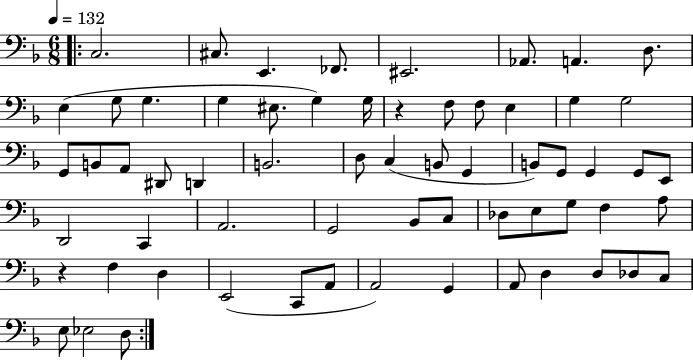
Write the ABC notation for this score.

X:1
T:
M:6/8
L:1/8
Q:1/4=132
K:F clef=bass
|: C,6 | ^C,3/2 E,,3 _F,,3/2 | ^E,,6 | _A,,3/2 =A,,3 D,3/2 |
(E,2 G, G,3 | G,2 ^E,3/2 G,2) G,/2 | z2 F, F, E,2 | G,2 G,4 |
G,, =B,, A,, ^D,, =D,,2 | =B,,6 | D, (C,2 =B,, G,,2 | =B,,) G,, G,,2 G,, E,, |
D,,4 C,,2 | A,,6 | G,,4 B,, C, | _D, E, G, F,2 A, |
z2 F,2 D,2 | (E,,4 C,, A,, | A,,4) G,,2 | A,, D,2 D, _D, C, |
E, _E,4 D, :|